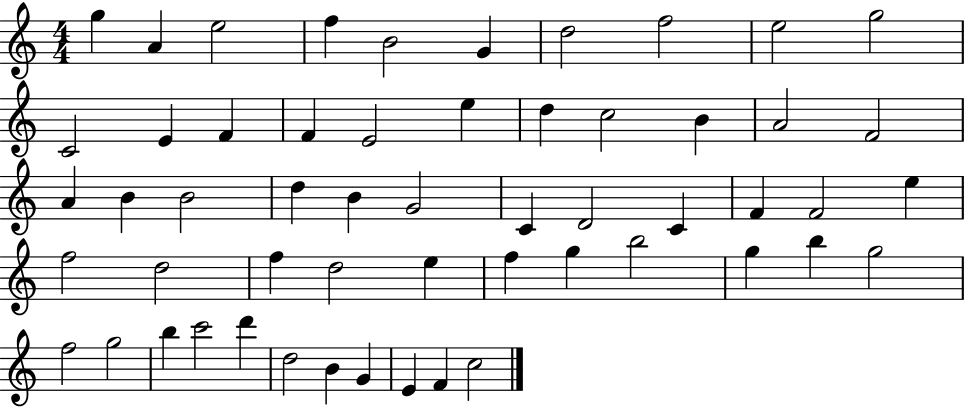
G5/q A4/q E5/h F5/q B4/h G4/q D5/h F5/h E5/h G5/h C4/h E4/q F4/q F4/q E4/h E5/q D5/q C5/h B4/q A4/h F4/h A4/q B4/q B4/h D5/q B4/q G4/h C4/q D4/h C4/q F4/q F4/h E5/q F5/h D5/h F5/q D5/h E5/q F5/q G5/q B5/h G5/q B5/q G5/h F5/h G5/h B5/q C6/h D6/q D5/h B4/q G4/q E4/q F4/q C5/h